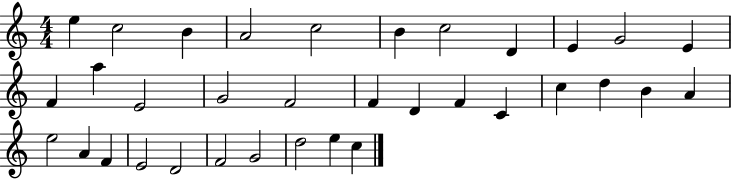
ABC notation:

X:1
T:
M:4/4
L:1/8
K:C
e2 c4 B2 | A4 c4 | B2 c4 D2 | E2 G4 E2 |
F2 a2 E4 | G4 F4 | F2 D2 F2 C2 | c2 d2 B2 A2 |
e4 A2 F2 | E4 D4 | F4 G4 | d4 e2 c2 |]